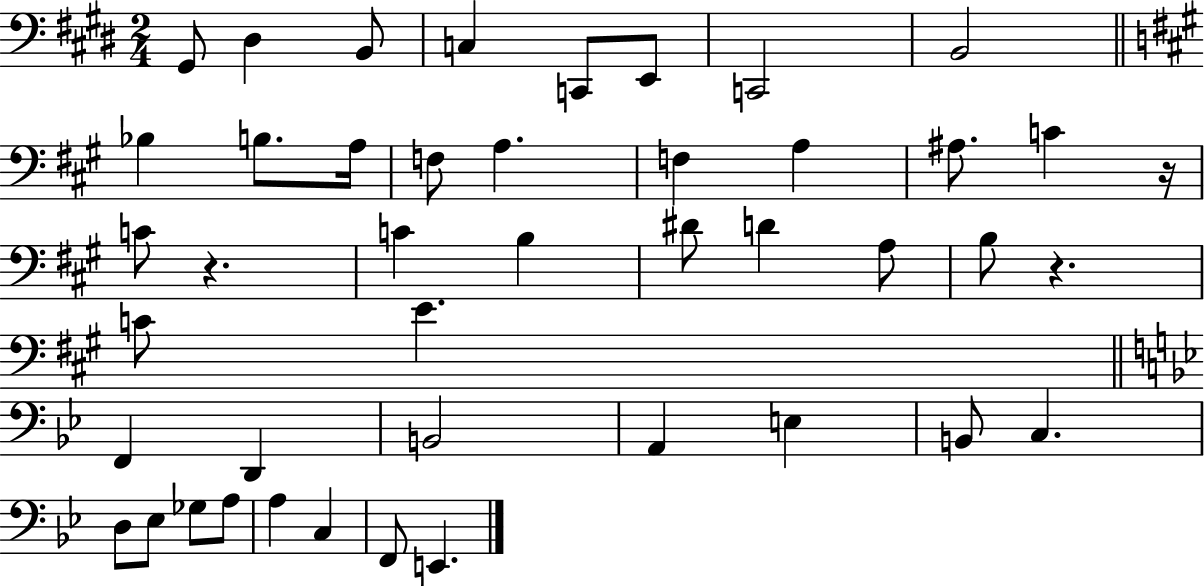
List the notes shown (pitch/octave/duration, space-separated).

G#2/e D#3/q B2/e C3/q C2/e E2/e C2/h B2/h Bb3/q B3/e. A3/s F3/e A3/q. F3/q A3/q A#3/e. C4/q R/s C4/e R/q. C4/q B3/q D#4/e D4/q A3/e B3/e R/q. C4/e E4/q. F2/q D2/q B2/h A2/q E3/q B2/e C3/q. D3/e Eb3/e Gb3/e A3/e A3/q C3/q F2/e E2/q.